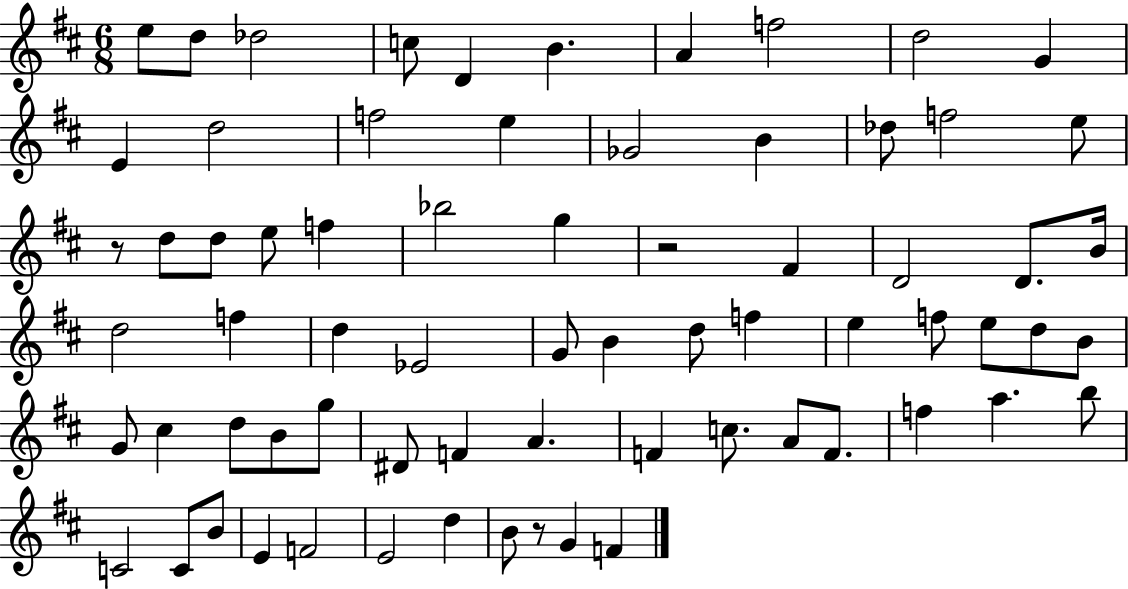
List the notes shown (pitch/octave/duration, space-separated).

E5/e D5/e Db5/h C5/e D4/q B4/q. A4/q F5/h D5/h G4/q E4/q D5/h F5/h E5/q Gb4/h B4/q Db5/e F5/h E5/e R/e D5/e D5/e E5/e F5/q Bb5/h G5/q R/h F#4/q D4/h D4/e. B4/s D5/h F5/q D5/q Eb4/h G4/e B4/q D5/e F5/q E5/q F5/e E5/e D5/e B4/e G4/e C#5/q D5/e B4/e G5/e D#4/e F4/q A4/q. F4/q C5/e. A4/e F4/e. F5/q A5/q. B5/e C4/h C4/e B4/e E4/q F4/h E4/h D5/q B4/e R/e G4/q F4/q